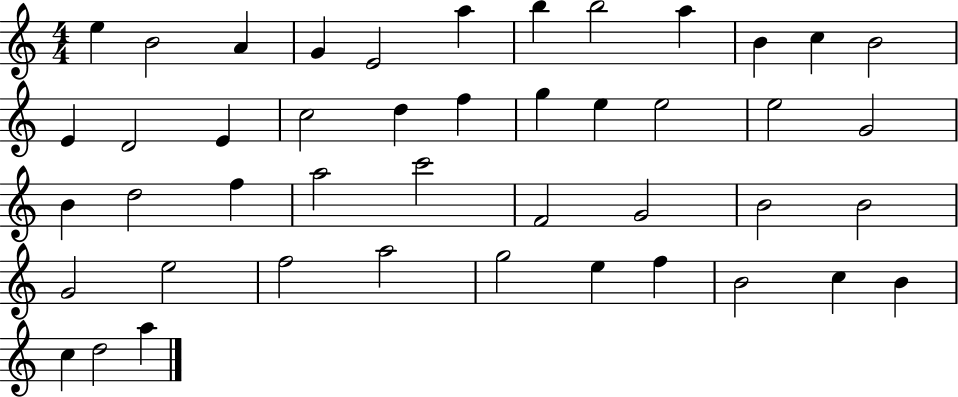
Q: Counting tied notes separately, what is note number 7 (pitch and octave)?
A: B5